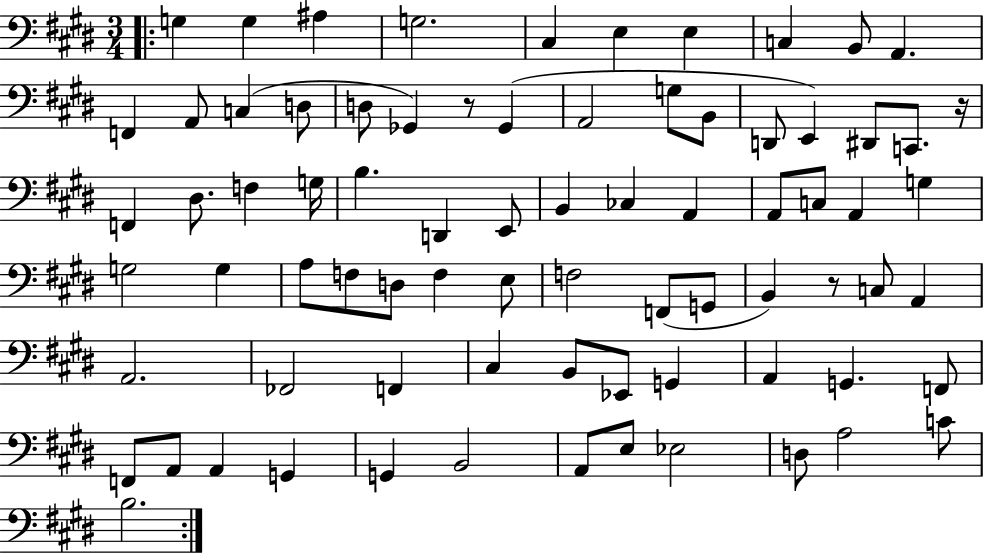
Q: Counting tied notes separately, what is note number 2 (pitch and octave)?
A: G3